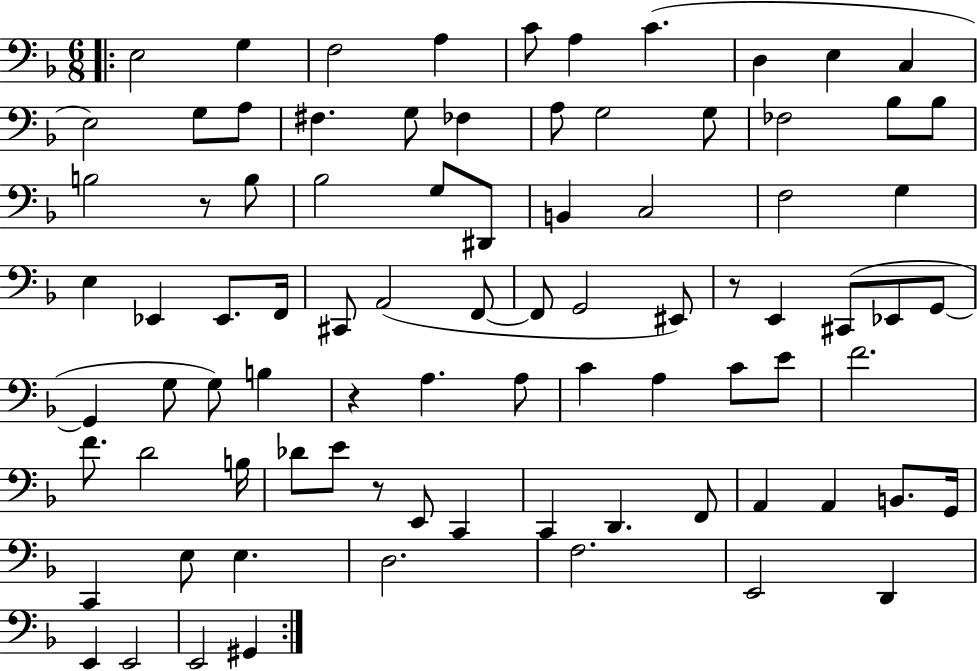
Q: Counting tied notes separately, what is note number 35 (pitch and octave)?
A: F2